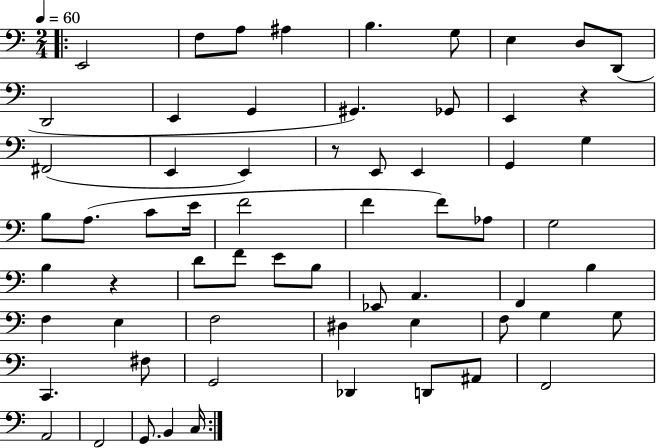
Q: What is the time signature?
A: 2/4